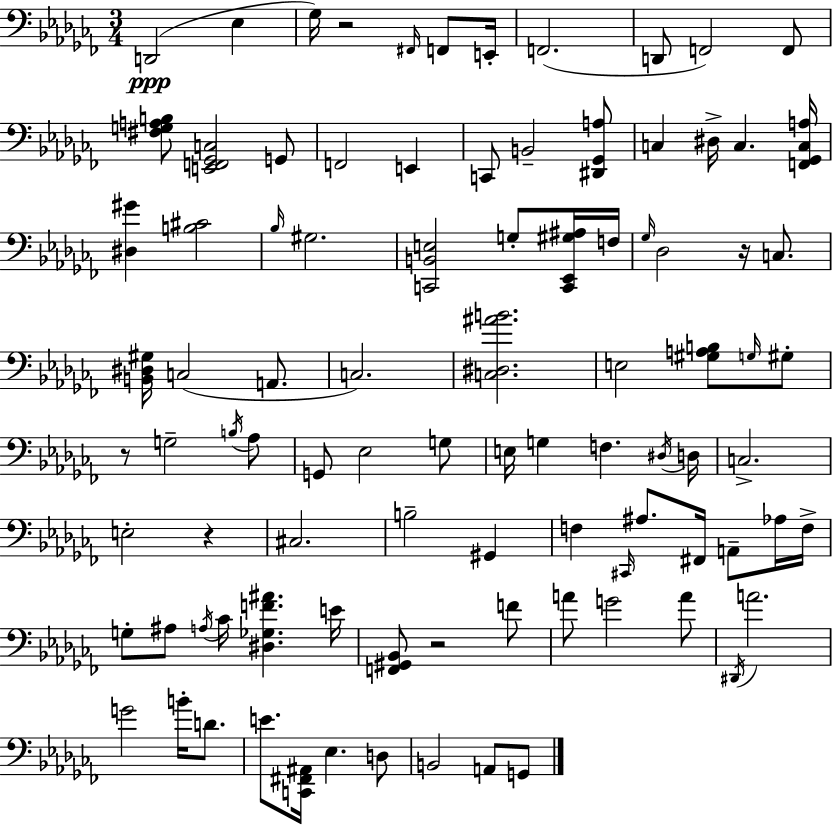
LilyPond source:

{
  \clef bass
  \numericTimeSignature
  \time 3/4
  \key aes \minor
  d,2(\ppp ees4 | ges16) r2 \grace { fis,16 } f,8 e,16-. | f,2.( | d,8 f,2) f,8 | \break <fis g a b>8 <e, f, ges, c>2 g,8 | f,2 e,4 | c,8 b,2-- <dis, ges, a>8 | c4 dis16-> c4. <f, ges, c a>16 | \break <dis gis'>4 <b cis'>2 | \grace { bes16 } gis2. | <c, b, e>2 g8-. <c, ees, gis ais>16 f16 | \grace { ges16 } des2 r16 c8. | \break <b, dis gis>16 c2( a,8. | c2.) | <c dis ais' b'>2. | e2 <gis a b>8 \grace { g16 } gis8-. | \break r8 g2-- \acciaccatura { b16 } aes8 | g,8 ees2 g8 | e16 g4 f4. \acciaccatura { dis16 } d16 | c2.-> | \break e2-. r4 | cis2. | b2-- gis,4 | f4 \grace { cis,16 } ais8. fis,16 a,8-- aes16 f16-> | \break g8-. ais8 \acciaccatura { a16 } ces'16 <dis ges f' ais'>4. e'16 | <f, gis, bes,>8 r2 f'8 | a'8 g'2 a'8 | \acciaccatura { dis,16 } a'2. | \break g'2 b'16-. d'8. | e'8. <c, fis, ais,>16 ees4. d8 | b,2 a,8 g,8 | \bar "|."
}